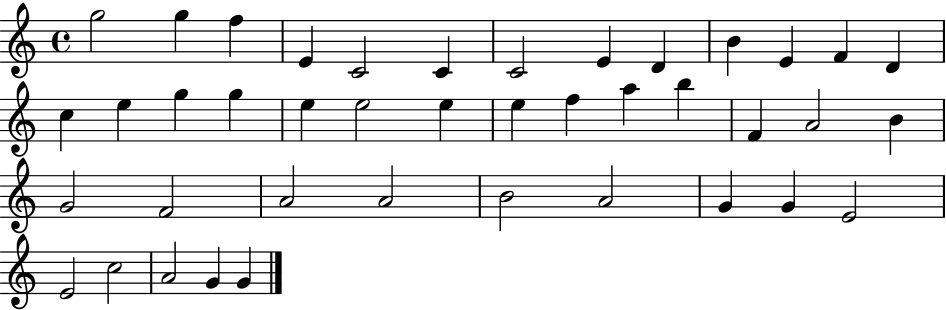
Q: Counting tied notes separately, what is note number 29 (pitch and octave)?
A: F4